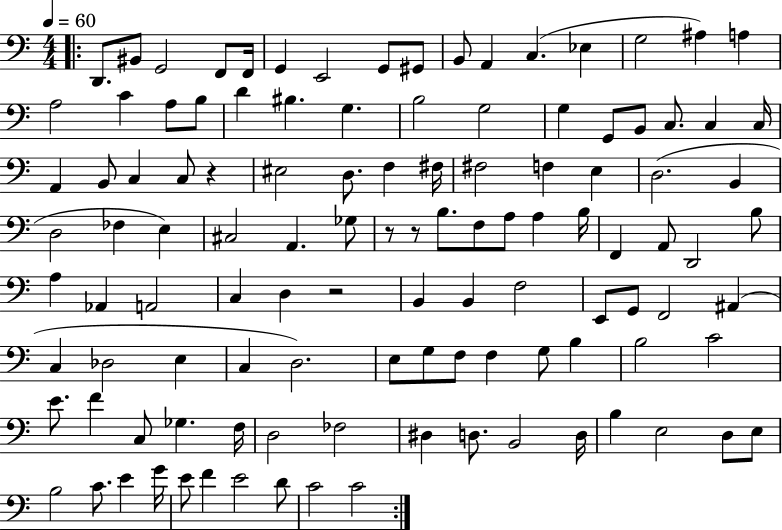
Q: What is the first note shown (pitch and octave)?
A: D2